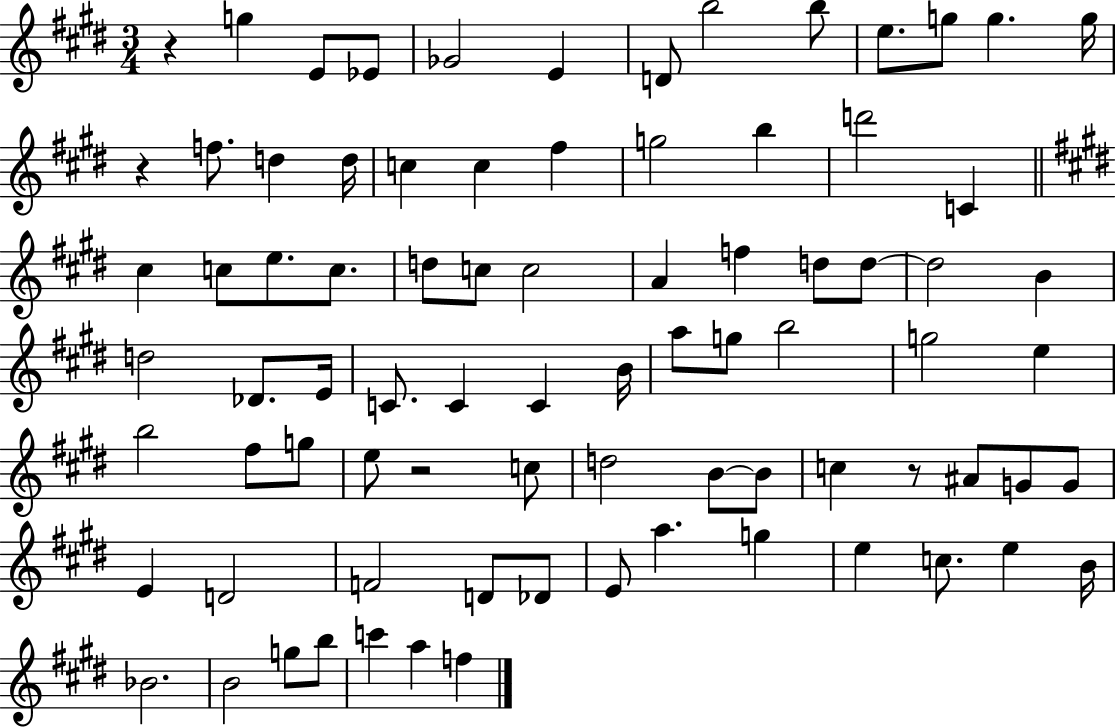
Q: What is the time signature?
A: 3/4